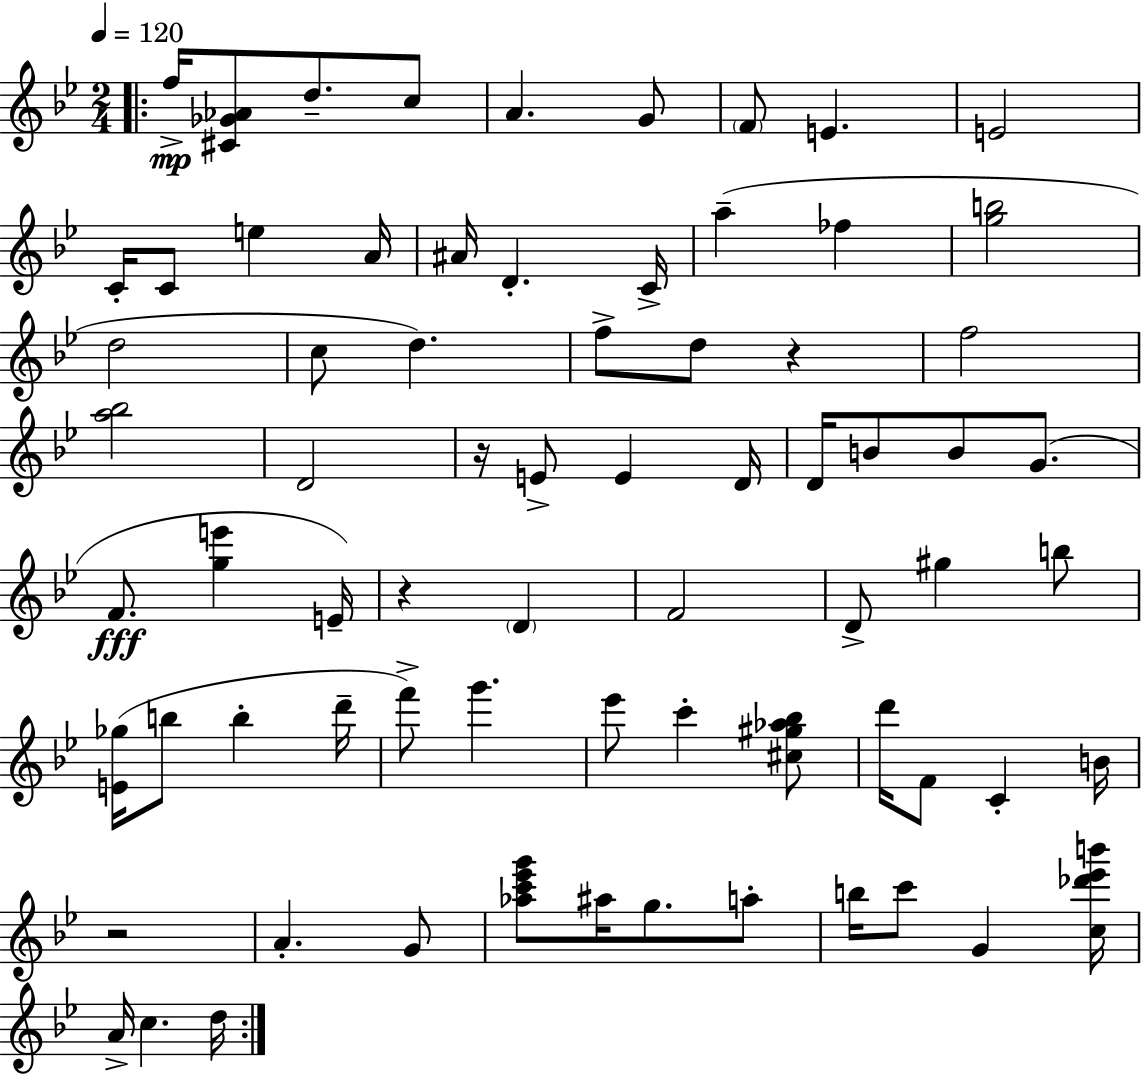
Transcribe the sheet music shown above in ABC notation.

X:1
T:
M:2/4
L:1/8
Q:1/4=120
K:Gm
|: !mp!!accent!f/2 [^C_G_A] !tenuto!d3/2 =c | A3 G | F =E3 | =E4 |
.C/2 C =e2 A/2 | ^A/2 .D3 !accent!C/2 | (!tenuto!a2 _f2 | [g=b]4 |
d4 | c d3) | !accent!f d z2 | f4 |
[ab]4 | D4 | z/2 !accent!=E =E2 D/2 | D/2 =B =B (G3/2 |
!fff!F3/2 [g=e']2 !tenuto!=E/2) | z2 D2 | F4 | !accent!D ^g2 =b |
([=E_g]/2 =b .=b2 !tenuto!d'/2 | !accent!f') g'3 | e' .c'2 [^c^g_ab] | d'/2 F .C2 =B/2 |
z4 | .A3 G | [_ac'e'g'] ^a/2 g3/2 .=a | =b/2 c' G2 [c_d'e'=b']/2 |
!accent!A/2 c3 d/2 :|